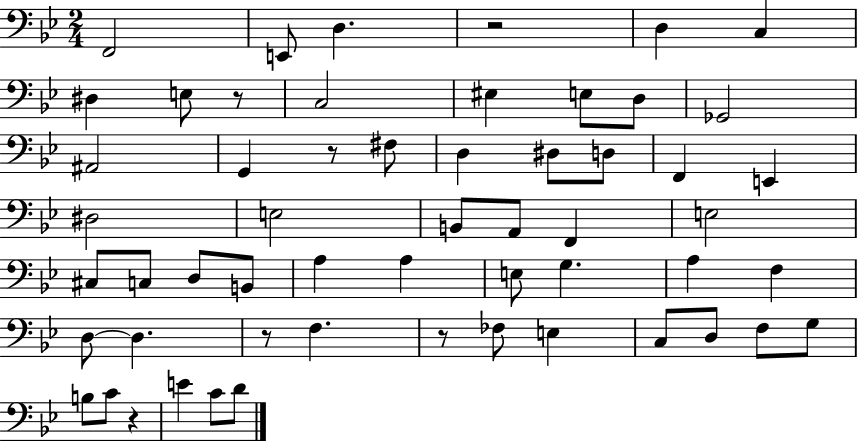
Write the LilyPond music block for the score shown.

{
  \clef bass
  \numericTimeSignature
  \time 2/4
  \key bes \major
  f,2 | e,8 d4. | r2 | d4 c4 | \break dis4 e8 r8 | c2 | eis4 e8 d8 | ges,2 | \break ais,2 | g,4 r8 fis8 | d4 dis8 d8 | f,4 e,4 | \break dis2 | e2 | b,8 a,8 f,4 | e2 | \break cis8 c8 d8 b,8 | a4 a4 | e8 g4. | a4 f4 | \break d8~ d4. | r8 f4. | r8 fes8 e4 | c8 d8 f8 g8 | \break b8 c'8 r4 | e'4 c'8 d'8 | \bar "|."
}